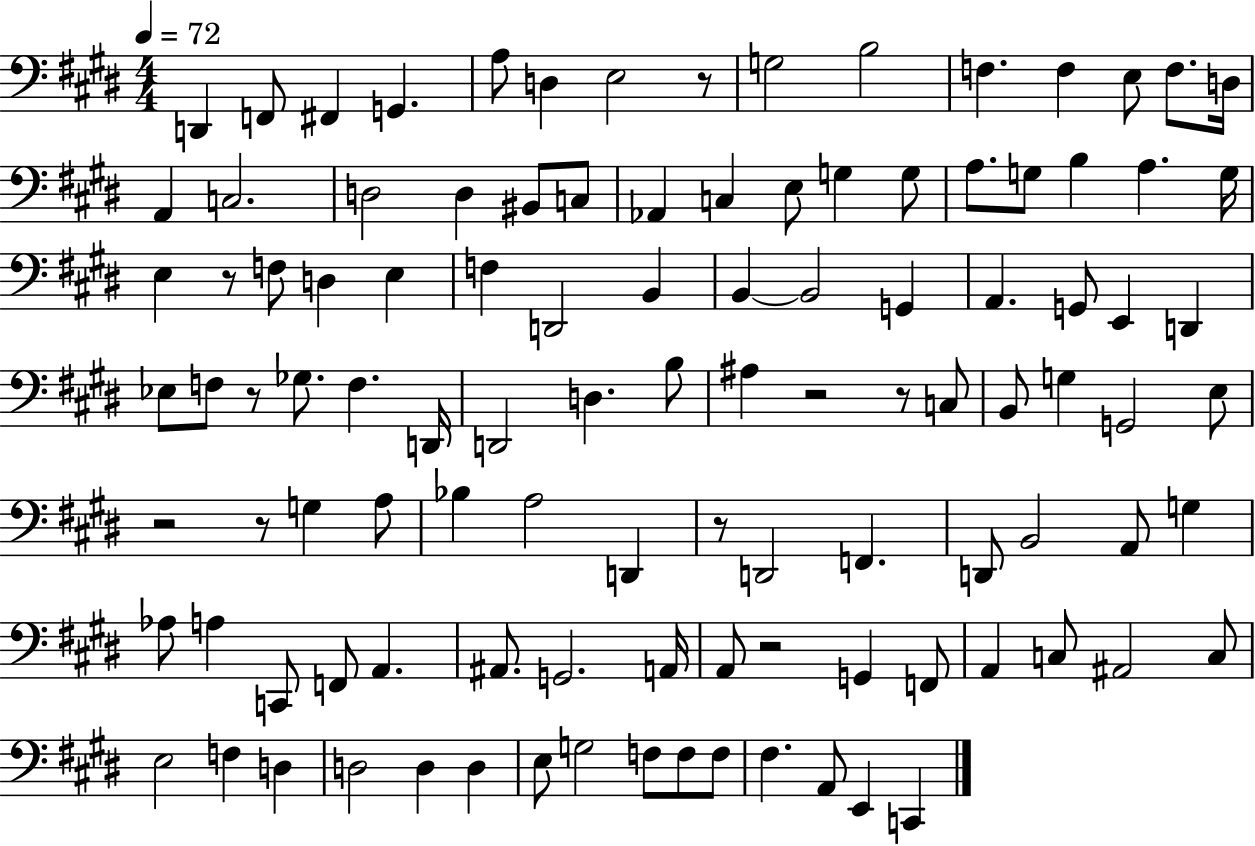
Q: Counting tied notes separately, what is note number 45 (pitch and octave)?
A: Eb3